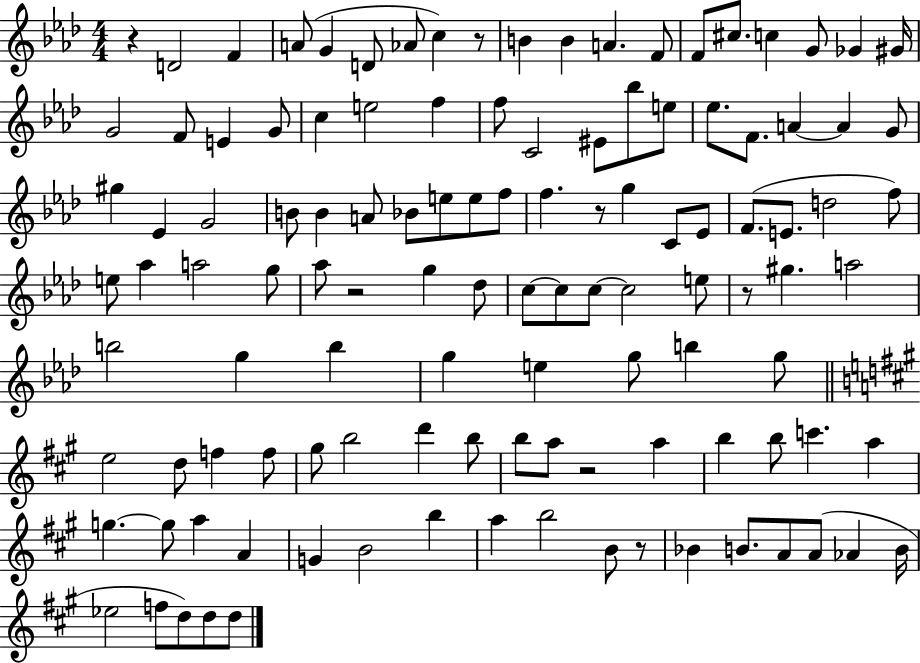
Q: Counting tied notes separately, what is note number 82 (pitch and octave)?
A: B5